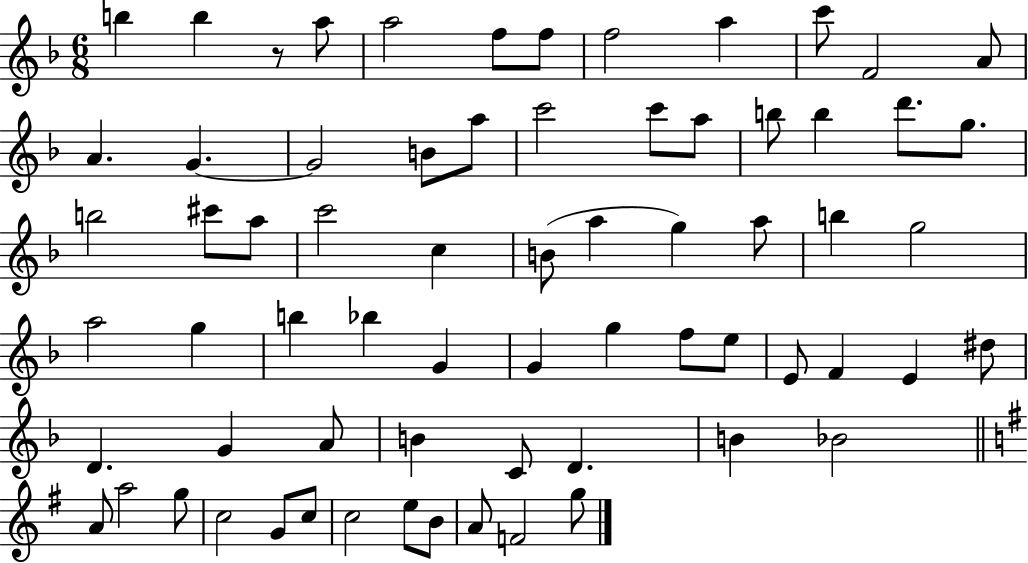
{
  \clef treble
  \numericTimeSignature
  \time 6/8
  \key f \major
  b''4 b''4 r8 a''8 | a''2 f''8 f''8 | f''2 a''4 | c'''8 f'2 a'8 | \break a'4. g'4.~ | g'2 b'8 a''8 | c'''2 c'''8 a''8 | b''8 b''4 d'''8. g''8. | \break b''2 cis'''8 a''8 | c'''2 c''4 | b'8( a''4 g''4) a''8 | b''4 g''2 | \break a''2 g''4 | b''4 bes''4 g'4 | g'4 g''4 f''8 e''8 | e'8 f'4 e'4 dis''8 | \break d'4. g'4 a'8 | b'4 c'8 d'4. | b'4 bes'2 | \bar "||" \break \key g \major a'8 a''2 g''8 | c''2 g'8 c''8 | c''2 e''8 b'8 | a'8 f'2 g''8 | \break \bar "|."
}